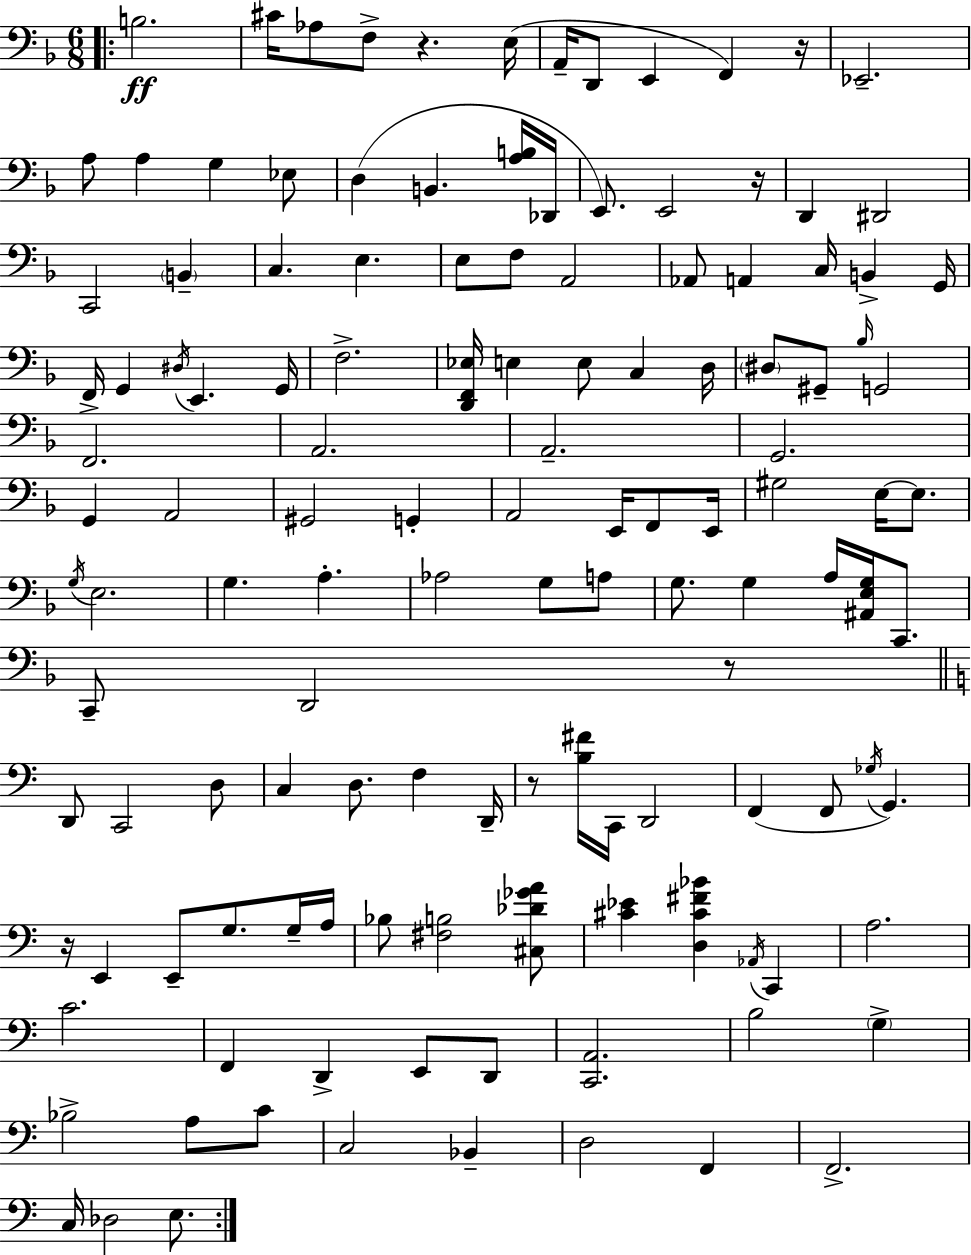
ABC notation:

X:1
T:
M:6/8
L:1/8
K:Dm clef=bass
|: !ff!=B,6 | ^C/2 _A, !accent!F, z3 (E,/2 | !tenuto!A,,/2 D,, E,,2 F,,2) z/2 | !tenuto!_E,,6 |
A, A,2 G,2 _E, | (D,2 =B,,3 [A,=B,]/2 _D,,/2 | E,,3/2) E,,4 z/2 | D,,2 ^D,,4 |
C,,4 !tenuto!=B,,2 | C,3 E,3 | E, F, A,,4 | _A,, =A,,2 C,/2 !accent!=B,,2 G,,/2 |
!accent!F,,/2 G,,2 {/^D,/2} E,,3 G,,/2 | !accent!F,6 | [D,,F,,_E,]/2 =E,2 =E, C,2 D,/2 | ^D, !tenuto!^G,, {B,/2} =G,,4 |
F,,6 | A,,6 | !tenuto!A,,6 | G,,6 |
G,,2 A,,4 | ^G,,4 .=G,,2 | A,,4 E,,/2 F,, E,,/2 | ^G,4 E,/2- E,3/2 |
{/G,/2} E,6 | G,3 .A,3 | _A,4 G, =A, | G,3/2 G,2 A,/2 [^A,,E,G,]/2 C,,3/2 |
!tenuto!C,, D,,4 z ||
K:C clef=bass
D,, C,,4 D, | C,2 D,3/2 F,2 !tenuto!D,,/2 | z [B,^F]/2 C,,/2 D,,4 | (F,,2 F,, {/_G,/2} =G,,3) |
z/2 E,,2 !tenuto!E,, G,3/2 !tenuto!G,/2 A,/2 | _B, [^F,=B,]4 [^C,_D_GA] | [^C_E]2 [D,^C^F_B]2 {/_A,,/2} =C,,2 | A,6 |
C6 | F,,2 !accent!D,,2 E,, D,, | [C,,A,,]6 | B,4 !accent!G,2 |
!accent!_B,4 A, C | C,4 !tenuto!_B,,2 | D,4 F,,2 | !accent!F,,6 |
C,/2 _D,4 E,3/2 :|